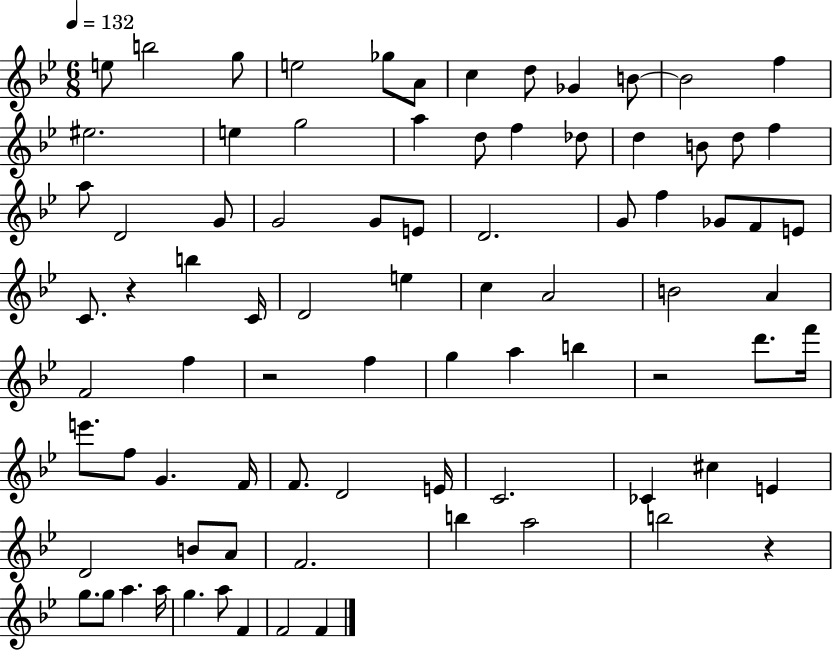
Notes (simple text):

E5/e B5/h G5/e E5/h Gb5/e A4/e C5/q D5/e Gb4/q B4/e B4/h F5/q E#5/h. E5/q G5/h A5/q D5/e F5/q Db5/e D5/q B4/e D5/e F5/q A5/e D4/h G4/e G4/h G4/e E4/e D4/h. G4/e F5/q Gb4/e F4/e E4/e C4/e. R/q B5/q C4/s D4/h E5/q C5/q A4/h B4/h A4/q F4/h F5/q R/h F5/q G5/q A5/q B5/q R/h D6/e. F6/s E6/e. F5/e G4/q. F4/s F4/e. D4/h E4/s C4/h. Cb4/q C#5/q E4/q D4/h B4/e A4/e F4/h. B5/q A5/h B5/h R/q G5/e. G5/e A5/q. A5/s G5/q. A5/e F4/q F4/h F4/q